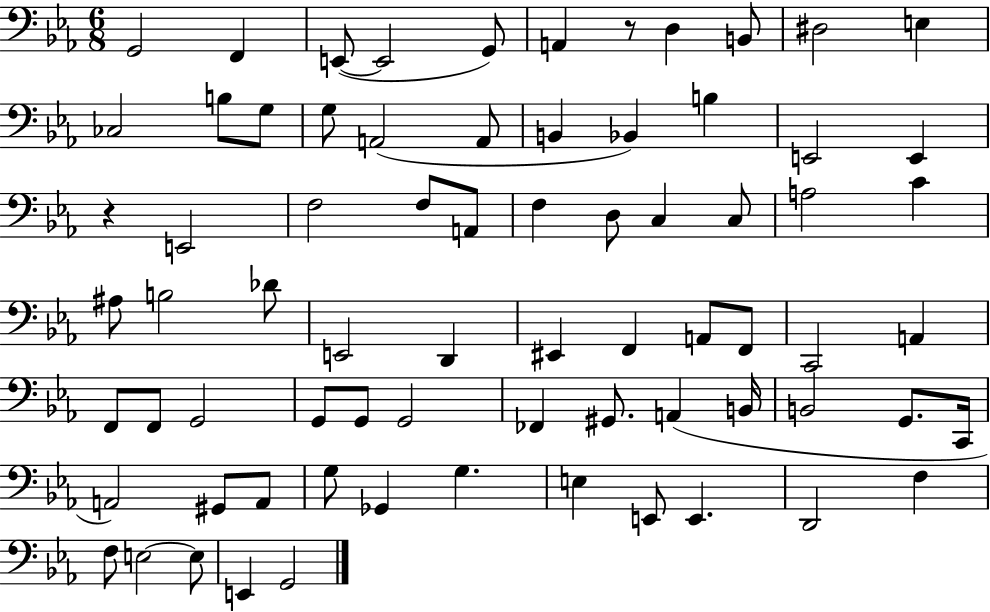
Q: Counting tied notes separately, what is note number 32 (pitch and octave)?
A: A#3